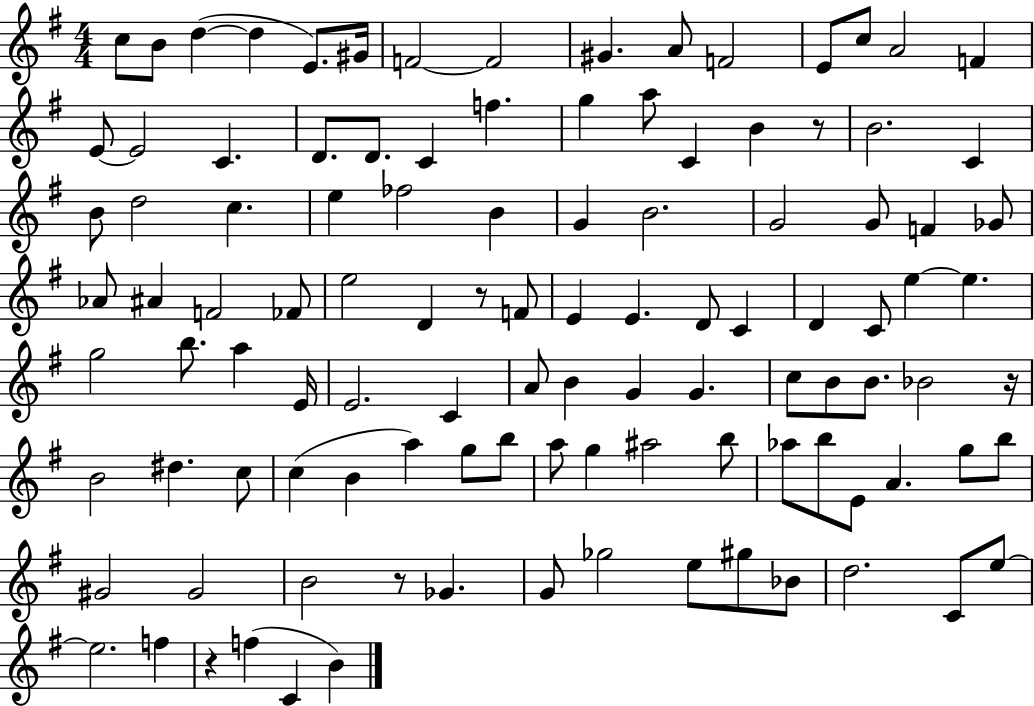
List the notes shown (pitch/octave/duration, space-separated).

C5/e B4/e D5/q D5/q E4/e. G#4/s F4/h F4/h G#4/q. A4/e F4/h E4/e C5/e A4/h F4/q E4/e E4/h C4/q. D4/e. D4/e. C4/q F5/q. G5/q A5/e C4/q B4/q R/e B4/h. C4/q B4/e D5/h C5/q. E5/q Fb5/h B4/q G4/q B4/h. G4/h G4/e F4/q Gb4/e Ab4/e A#4/q F4/h Fb4/e E5/h D4/q R/e F4/e E4/q E4/q. D4/e C4/q D4/q C4/e E5/q E5/q. G5/h B5/e. A5/q E4/s E4/h. C4/q A4/e B4/q G4/q G4/q. C5/e B4/e B4/e. Bb4/h R/s B4/h D#5/q. C5/e C5/q B4/q A5/q G5/e B5/e A5/e G5/q A#5/h B5/e Ab5/e B5/e E4/e A4/q. G5/e B5/e G#4/h G#4/h B4/h R/e Gb4/q. G4/e Gb5/h E5/e G#5/e Bb4/e D5/h. C4/e E5/e E5/h. F5/q R/q F5/q C4/q B4/q